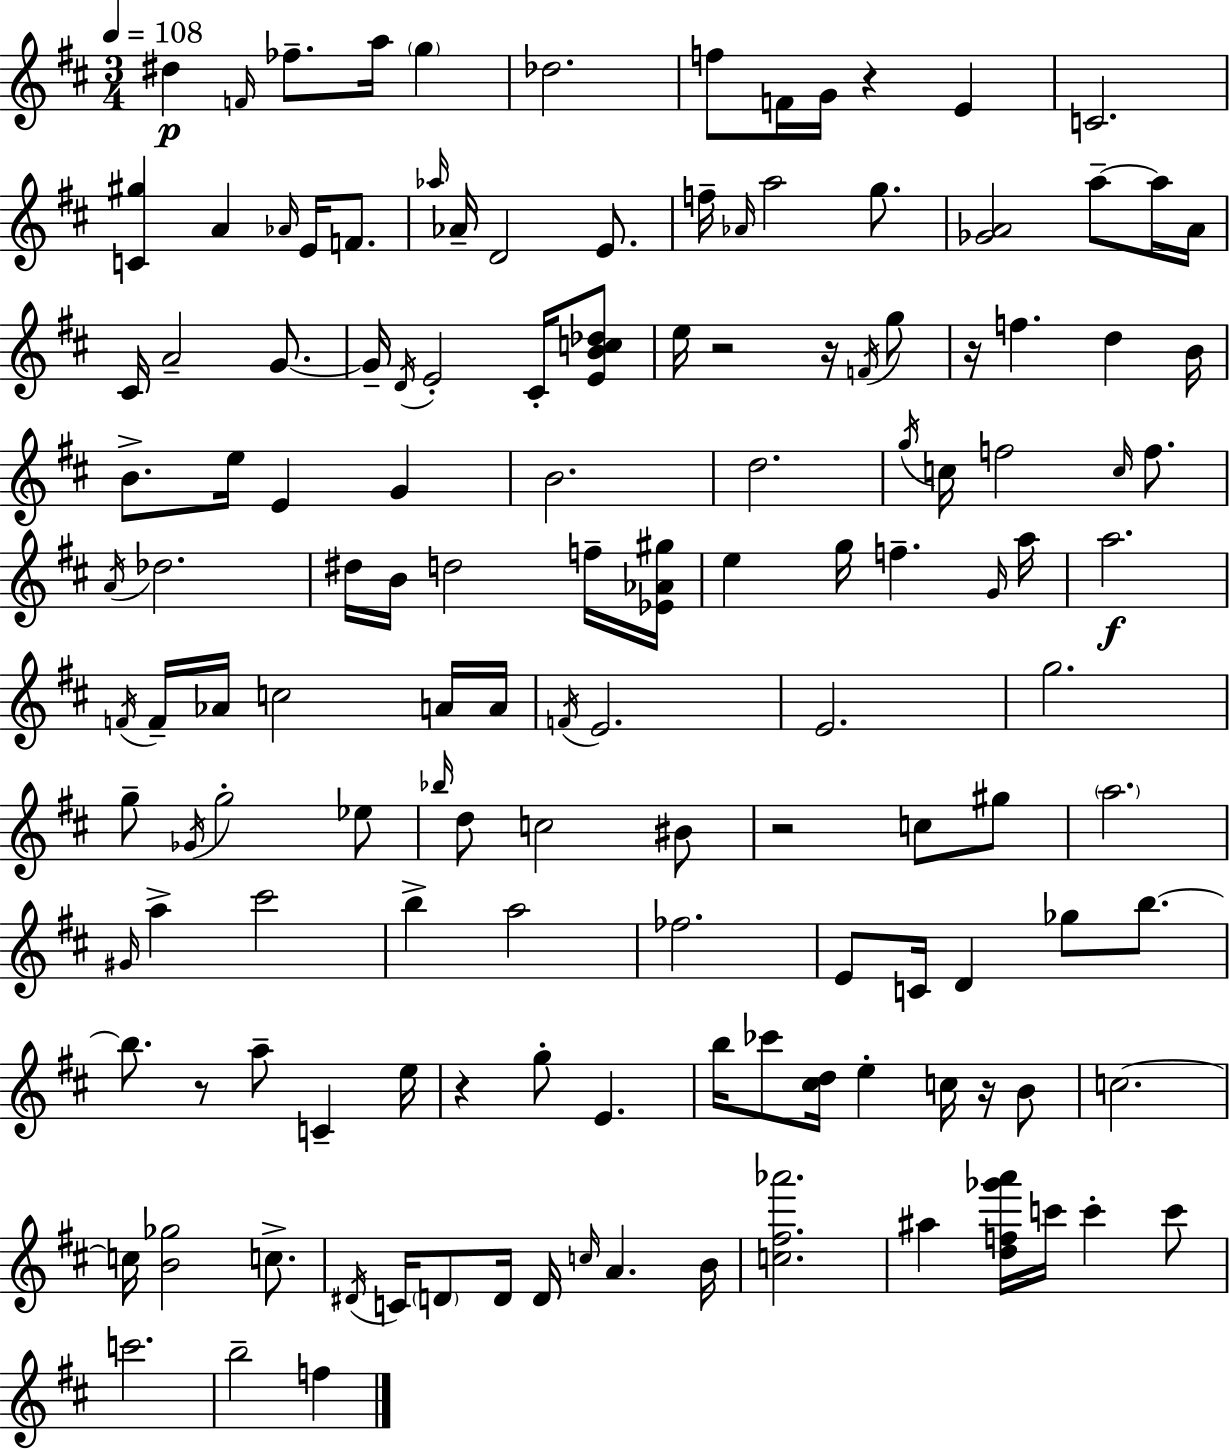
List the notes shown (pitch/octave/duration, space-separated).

D#5/q {F4/s} Fb5/e. A5/s G5/q Db5/h. F5/e F4/s G4/s R/q E4/q C4/h. [C4,G#5]/q A4/q {Ab4/s} E4/s F4/e. {Ab5/s} Ab4/s D4/h E4/e. F5/s {Ab4/s} A5/h G5/e. [Gb4,A4]/h A5/e A5/s A4/s C#4/s A4/h G4/e. G4/s {D4/s} E4/h C#4/s [E4,B4,C5,Db5]/e E5/s R/h R/s {F4/s} G5/e R/s F5/q. D5/q B4/s B4/e. E5/s E4/q G4/q B4/h. D5/h. {G5/s} C5/s F5/h {C5/s} F5/e. {A4/s} Db5/h. D#5/s B4/s D5/h F5/s [Eb4,Ab4,G#5]/s E5/q G5/s F5/q. {G4/s} A5/s A5/h. {F4/s} F4/s Ab4/s C5/h A4/s A4/s {F4/s} E4/h. E4/h. G5/h. G5/e {Gb4/s} G5/h Eb5/e {Bb5/s} D5/e C5/h B#4/e R/h C5/e G#5/e A5/h. {G#4/s} A5/q C#6/h B5/q A5/h Fb5/h. E4/e C4/s D4/q Gb5/e B5/e. B5/e. R/e A5/e C4/q E5/s R/q G5/e E4/q. B5/s Cb6/e [C#5,D5]/s E5/q C5/s R/s B4/e C5/h. C5/s [B4,Gb5]/h C5/e. {D#4/s} C4/s D4/e D4/s D4/s {C5/s} A4/q. B4/s [C5,F#5,Ab6]/h. A#5/q [D5,F5,Gb6,A6]/s C6/s C6/q C6/e C6/h. B5/h F5/q